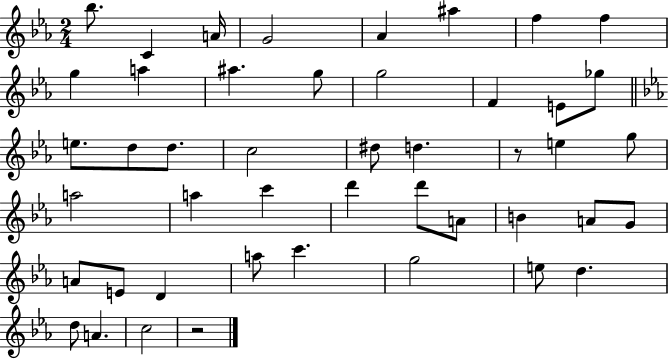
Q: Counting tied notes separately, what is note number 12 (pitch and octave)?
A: G5